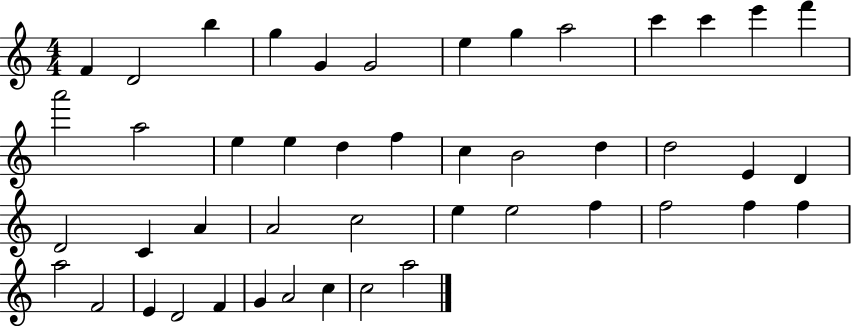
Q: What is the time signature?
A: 4/4